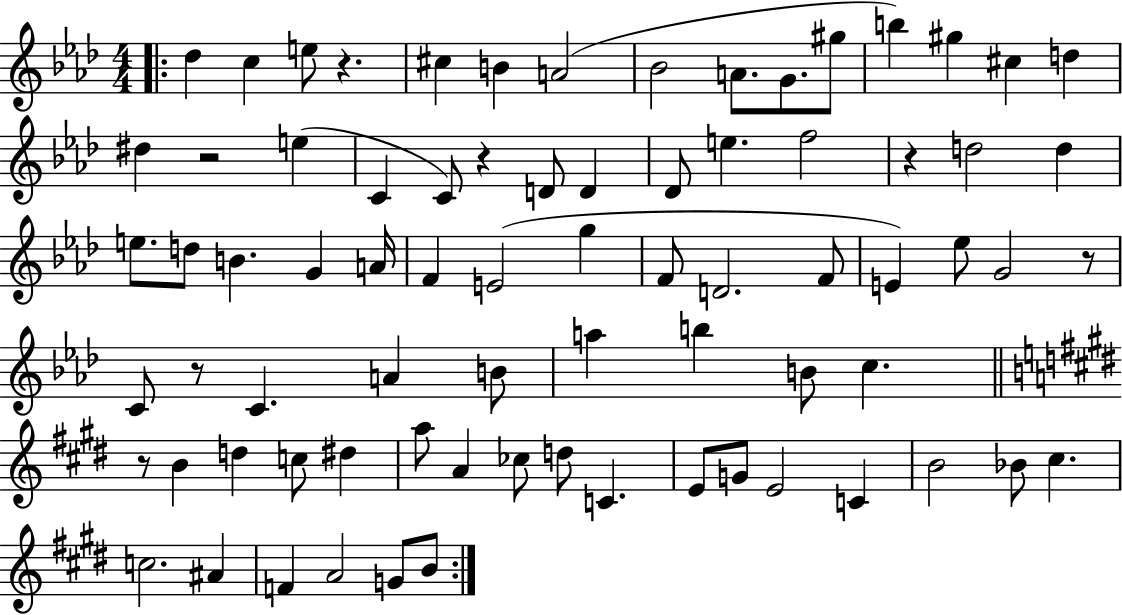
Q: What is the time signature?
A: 4/4